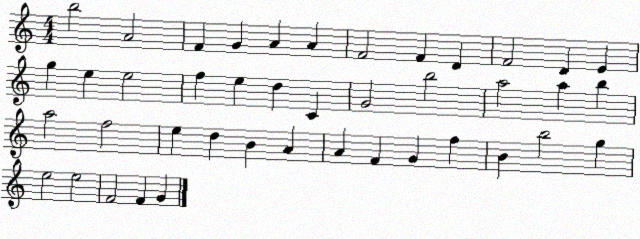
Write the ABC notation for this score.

X:1
T:
M:4/4
L:1/8
K:C
b4 A4 | F2 G2 A2 A2 | F4 F2 D2 | F4 D2 E2 |
g2 e2 e4 | f2 e2 d2 C2 | G4 b4 | a4 a2 b2 |
a4 f4 | e2 d2 B2 A2 | A2 F2 G2 f2 | B2 b4 g2 |
e4 e4 | F4 F2 G2 |]